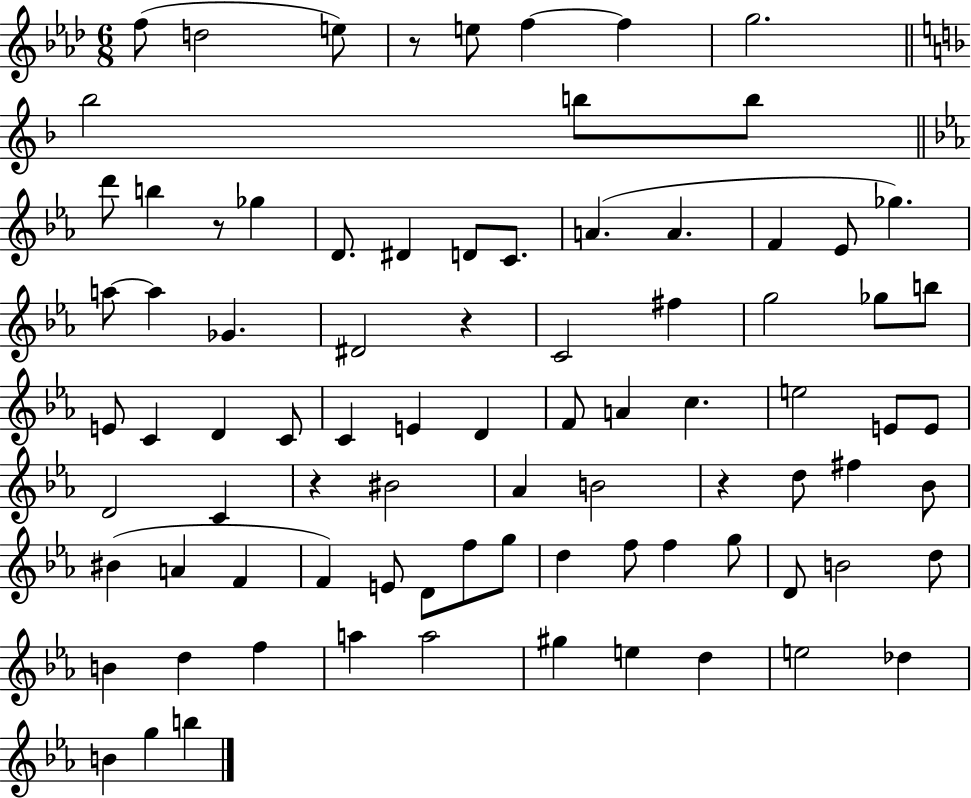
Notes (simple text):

F5/e D5/h E5/e R/e E5/e F5/q F5/q G5/h. Bb5/h B5/e B5/e D6/e B5/q R/e Gb5/q D4/e. D#4/q D4/e C4/e. A4/q. A4/q. F4/q Eb4/e Gb5/q. A5/e A5/q Gb4/q. D#4/h R/q C4/h F#5/q G5/h Gb5/e B5/e E4/e C4/q D4/q C4/e C4/q E4/q D4/q F4/e A4/q C5/q. E5/h E4/e E4/e D4/h C4/q R/q B#4/h Ab4/q B4/h R/q D5/e F#5/q Bb4/e B#4/q A4/q F4/q F4/q E4/e D4/e F5/e G5/e D5/q F5/e F5/q G5/e D4/e B4/h D5/e B4/q D5/q F5/q A5/q A5/h G#5/q E5/q D5/q E5/h Db5/q B4/q G5/q B5/q